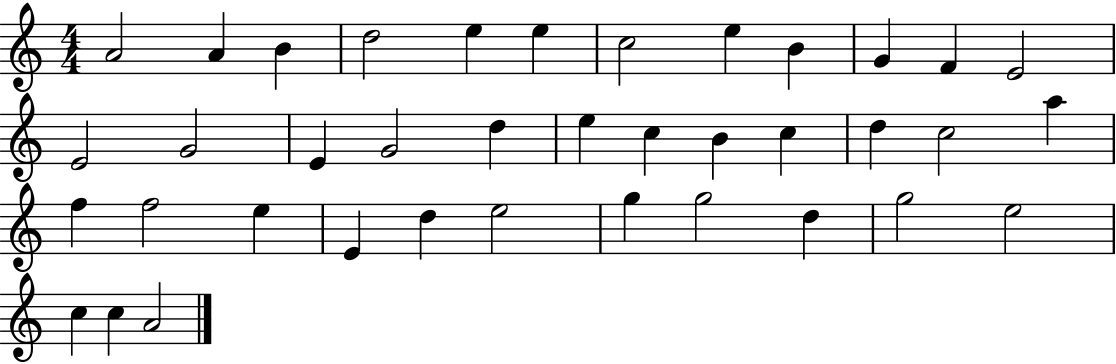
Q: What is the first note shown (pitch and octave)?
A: A4